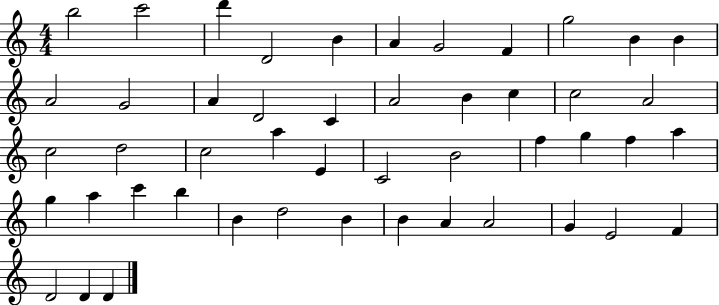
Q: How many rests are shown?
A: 0